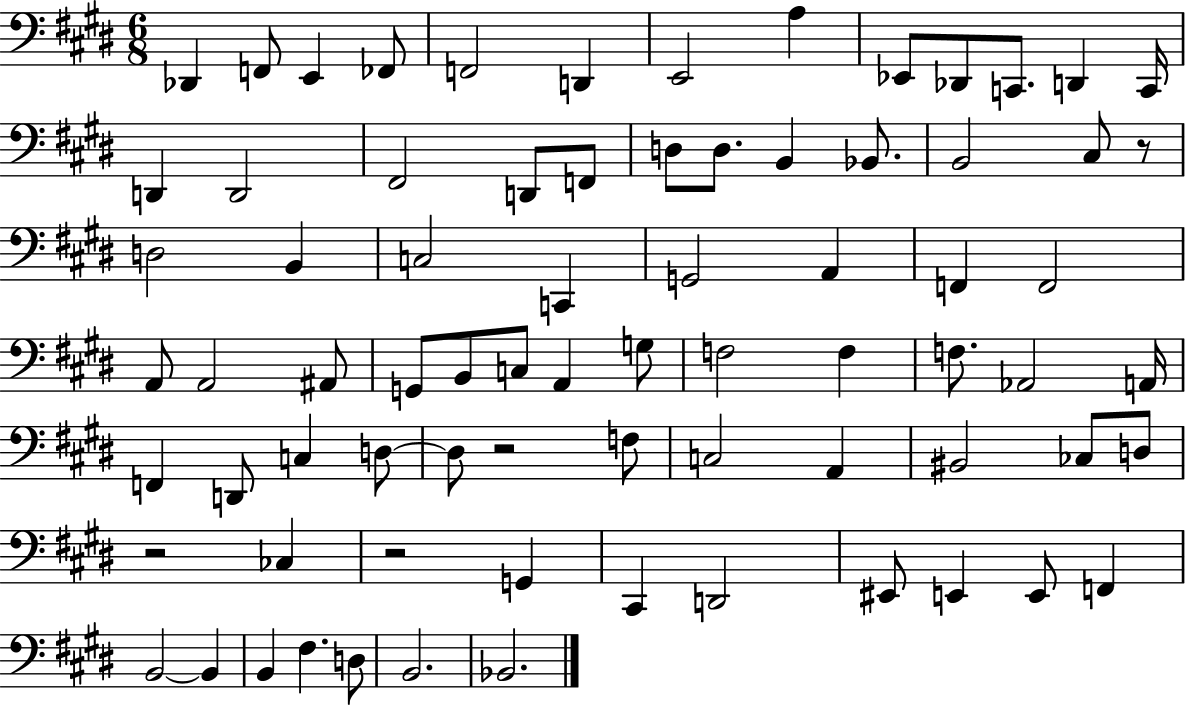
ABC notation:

X:1
T:
M:6/8
L:1/8
K:E clef=bass
_D,,2 =F,, E,,2 _F,, | =F,,4 =D,,2 | E,,4 A,2 | _E,, _D,, =C,,3/2 =D,,2 =C,,/2 |
=D,,2 =D,,4 | F,,4 =D,, =F,, | =D, =D,3/2 B,,2 _B,,3/2 | B,,4 C, z |
=D,4 B,,2 | =C,4 =C,,2 | =G,,4 A,,2 | =F,,2 =F,,4 |
A,, A,,4 ^A,, | =G,, B,, =C, A,,2 =G, | =F,4 =F,2 | =F,3/2 _A,,4 =A,,/2 |
=F,,2 =D,, =C,2 =D,- | =D, z4 =F, | =C,4 A,,2 | ^B,,4 _C, =D, |
z4 _C,2 | z4 =G,,2 | C,,2 =D,,4 | ^E,, =E,,2 =E,, =F,,2 |
B,,4- B,,2 | B,,2 F,3 =D, | B,,6 | _B,,6 |]